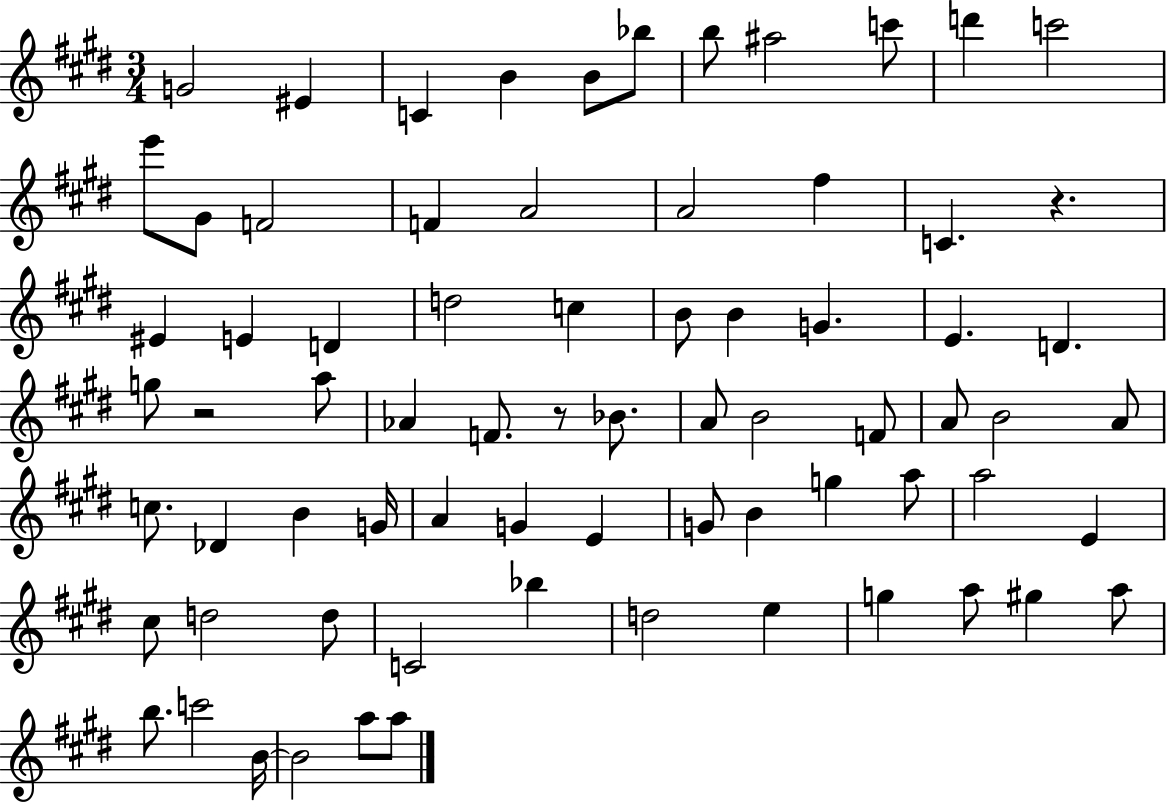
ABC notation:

X:1
T:
M:3/4
L:1/8
K:E
=G4 ^E2 | =C2 B2 B _b | b ^a4 =c' | =d'2 =c'4 |
e' G =F4 | =F2 A4 | A4 f2 | =C3 z3 |
^E2 =E2 =D2 | =d4 =c2 | B B2 =G3 | E3 =D3 |
=g z4 a | _A2 =F3/2 z _B3/2 | A B4 =F | A B4 A |
=c3/2 _D2 B2 =G/2 | A2 =G2 E2 | =G B2 =g2 a | a4 E2 |
c =d4 =d | =C4 _b2 | =d4 e2 | =g2 a ^g2 a |
b3/2 =c'4 B/2- | B4 a a |]